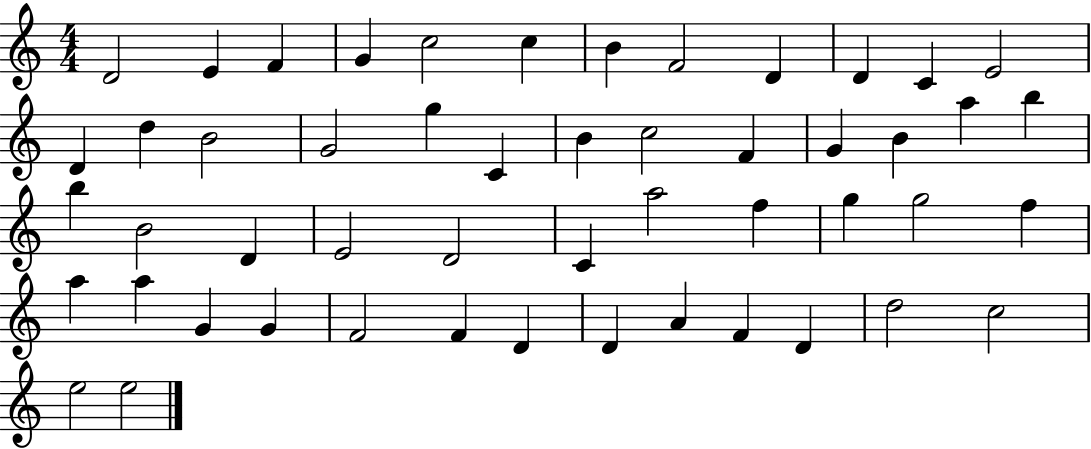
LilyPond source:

{
  \clef treble
  \numericTimeSignature
  \time 4/4
  \key c \major
  d'2 e'4 f'4 | g'4 c''2 c''4 | b'4 f'2 d'4 | d'4 c'4 e'2 | \break d'4 d''4 b'2 | g'2 g''4 c'4 | b'4 c''2 f'4 | g'4 b'4 a''4 b''4 | \break b''4 b'2 d'4 | e'2 d'2 | c'4 a''2 f''4 | g''4 g''2 f''4 | \break a''4 a''4 g'4 g'4 | f'2 f'4 d'4 | d'4 a'4 f'4 d'4 | d''2 c''2 | \break e''2 e''2 | \bar "|."
}